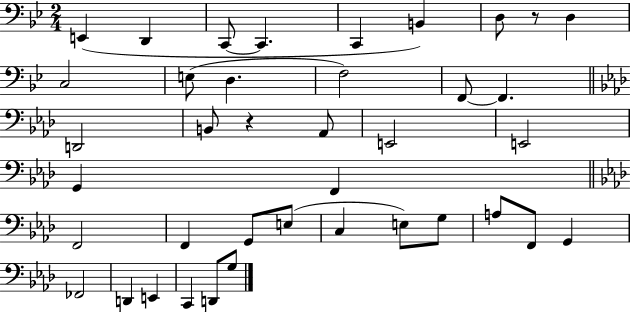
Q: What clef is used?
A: bass